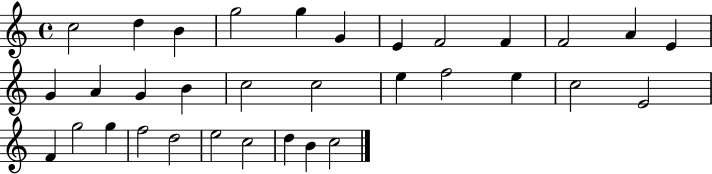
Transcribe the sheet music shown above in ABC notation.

X:1
T:
M:C
L:1/8
K:C
c4 d2 B2 | g4 g2 G2 | E2 F4 F2 | F4 A2 E2 |
G2 A2 G2 B2 | c4 c4 | e2 f4 e2 | c4 E4 |
F2 g4 g2 | f4 d4 | e4 c4 | d2 B2 c4 |]